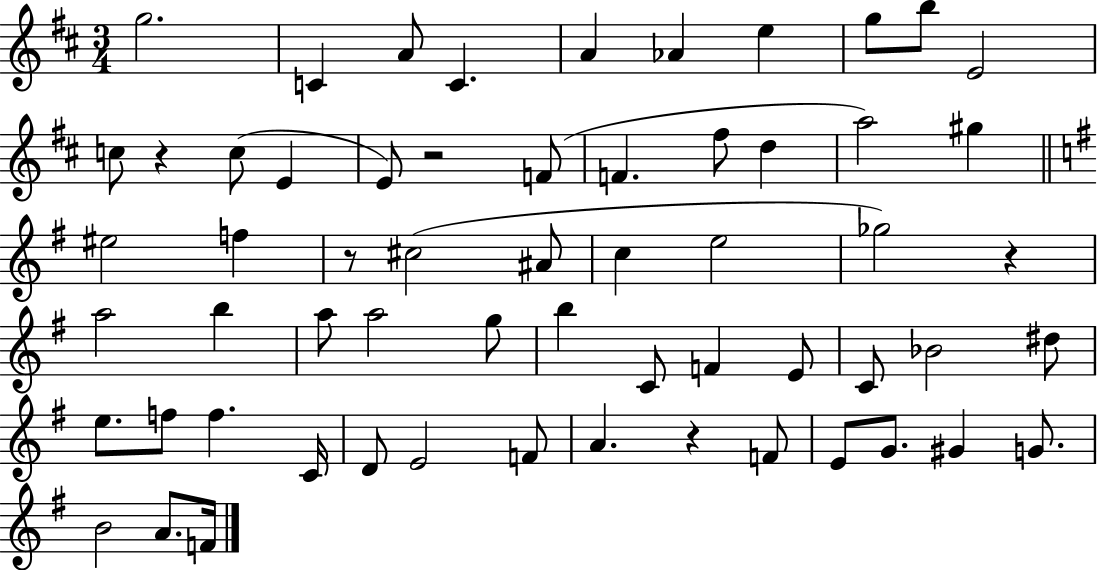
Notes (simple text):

G5/h. C4/q A4/e C4/q. A4/q Ab4/q E5/q G5/e B5/e E4/h C5/e R/q C5/e E4/q E4/e R/h F4/e F4/q. F#5/e D5/q A5/h G#5/q E#5/h F5/q R/e C#5/h A#4/e C5/q E5/h Gb5/h R/q A5/h B5/q A5/e A5/h G5/e B5/q C4/e F4/q E4/e C4/e Bb4/h D#5/e E5/e. F5/e F5/q. C4/s D4/e E4/h F4/e A4/q. R/q F4/e E4/e G4/e. G#4/q G4/e. B4/h A4/e. F4/s